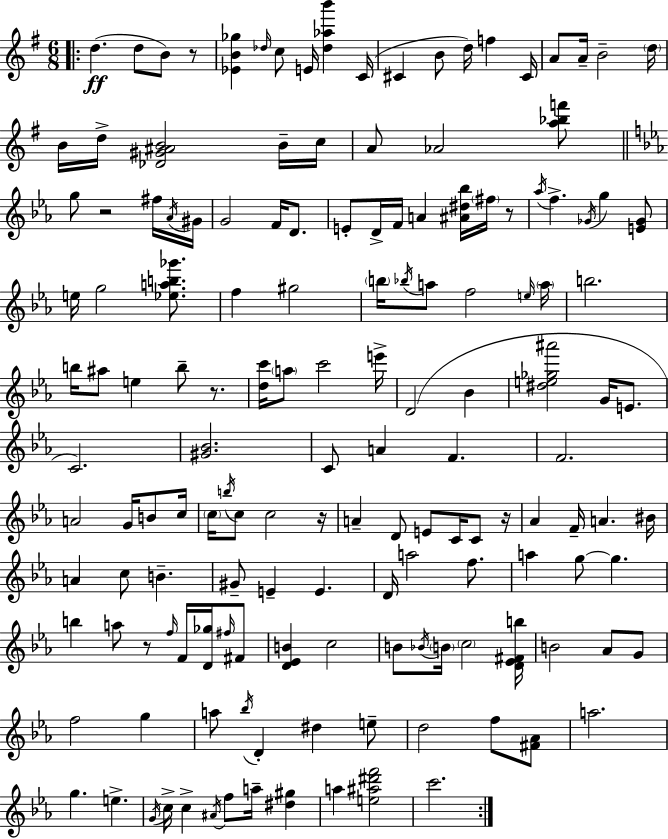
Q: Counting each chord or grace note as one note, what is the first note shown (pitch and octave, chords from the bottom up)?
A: D5